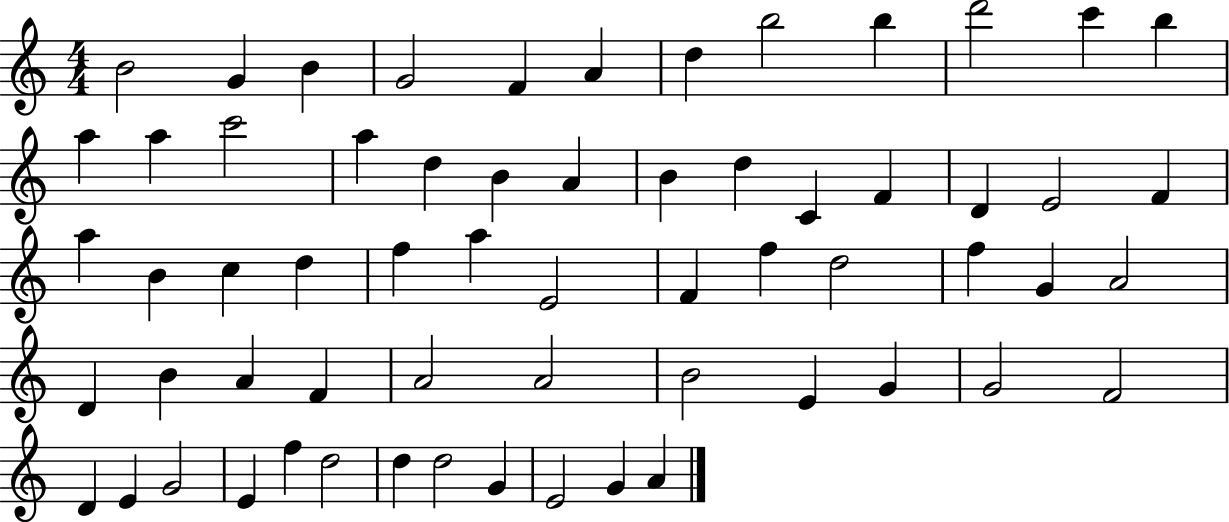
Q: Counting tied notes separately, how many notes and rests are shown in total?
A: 62